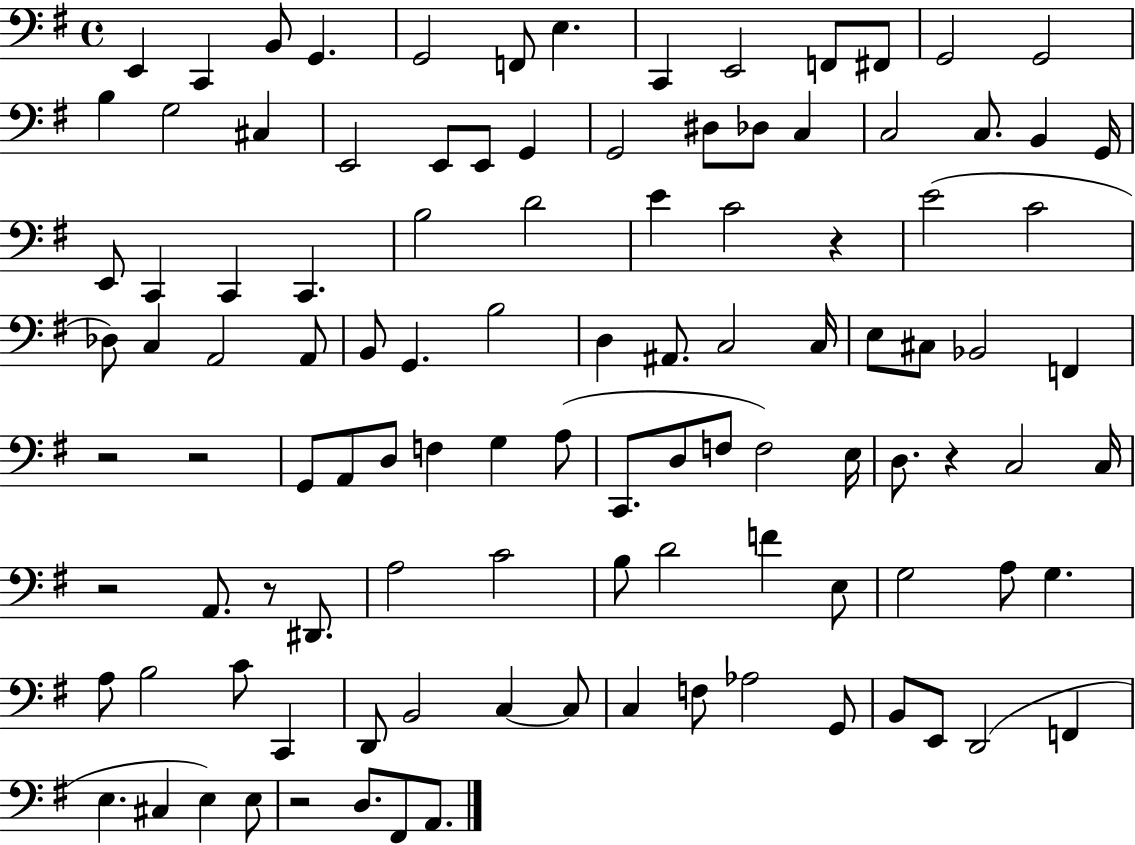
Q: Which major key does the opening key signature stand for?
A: G major